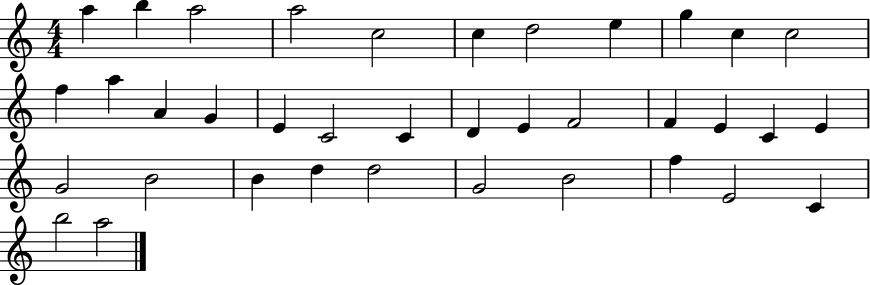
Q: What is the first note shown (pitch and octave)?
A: A5